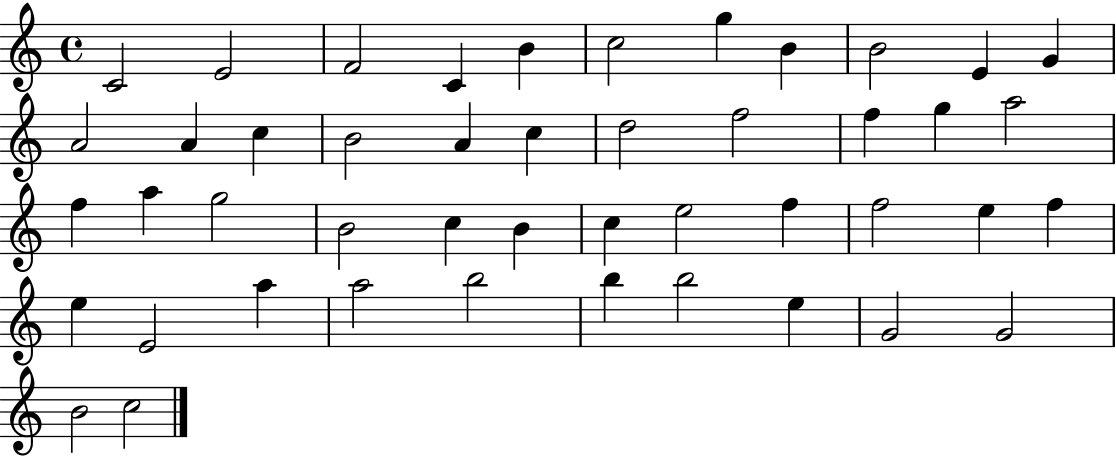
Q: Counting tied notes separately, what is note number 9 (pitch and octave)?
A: B4